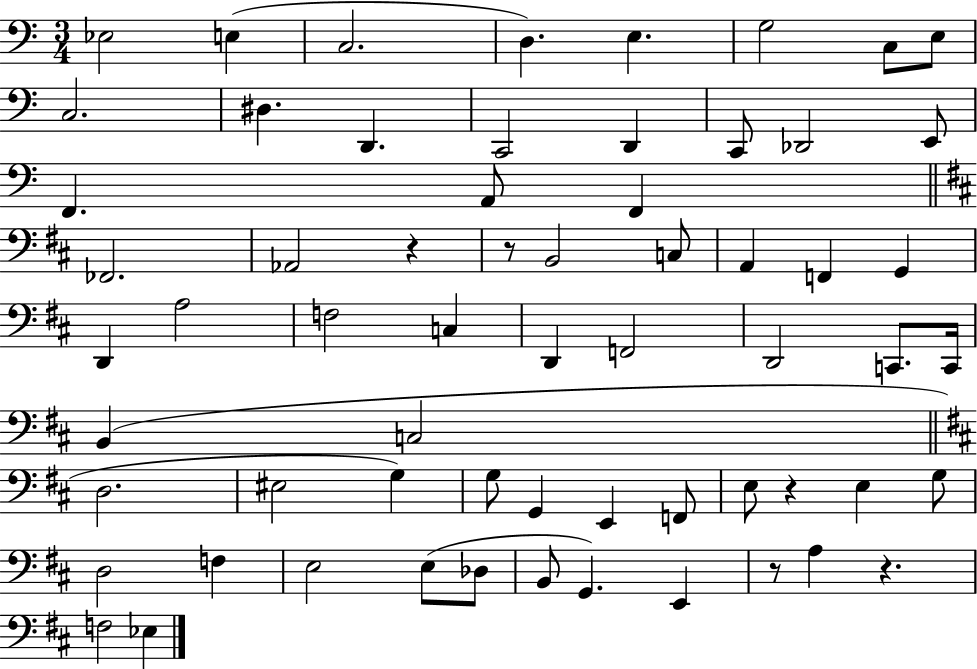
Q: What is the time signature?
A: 3/4